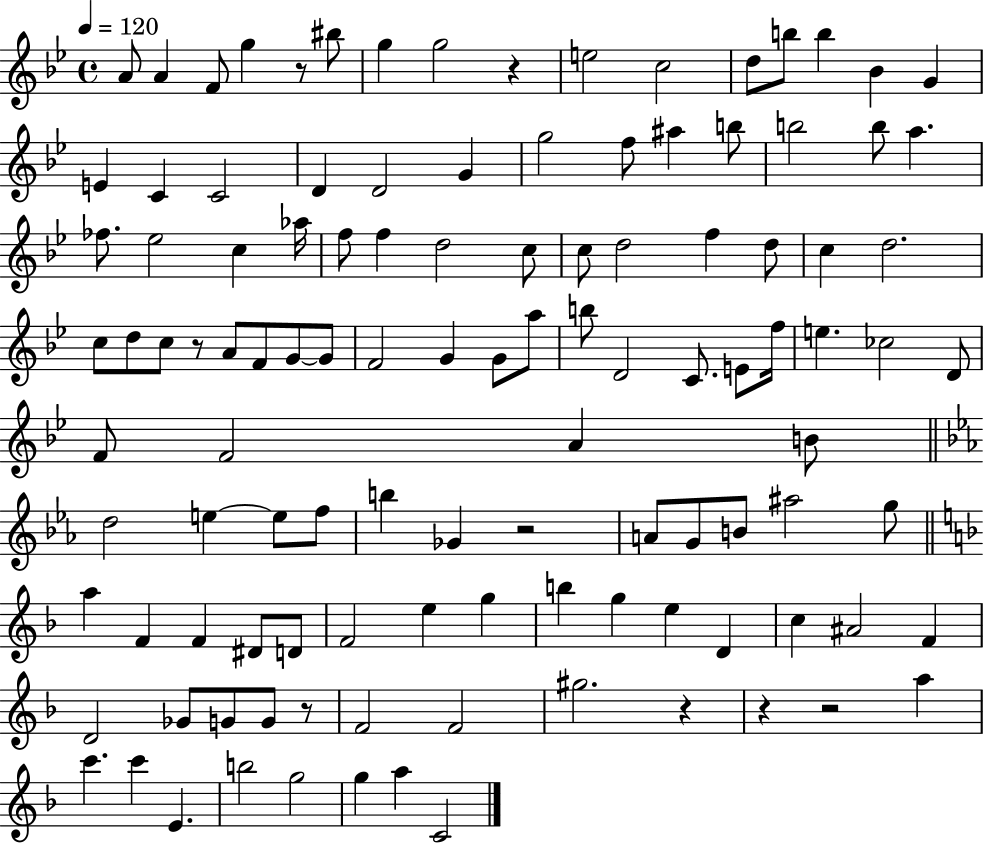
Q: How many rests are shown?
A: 8